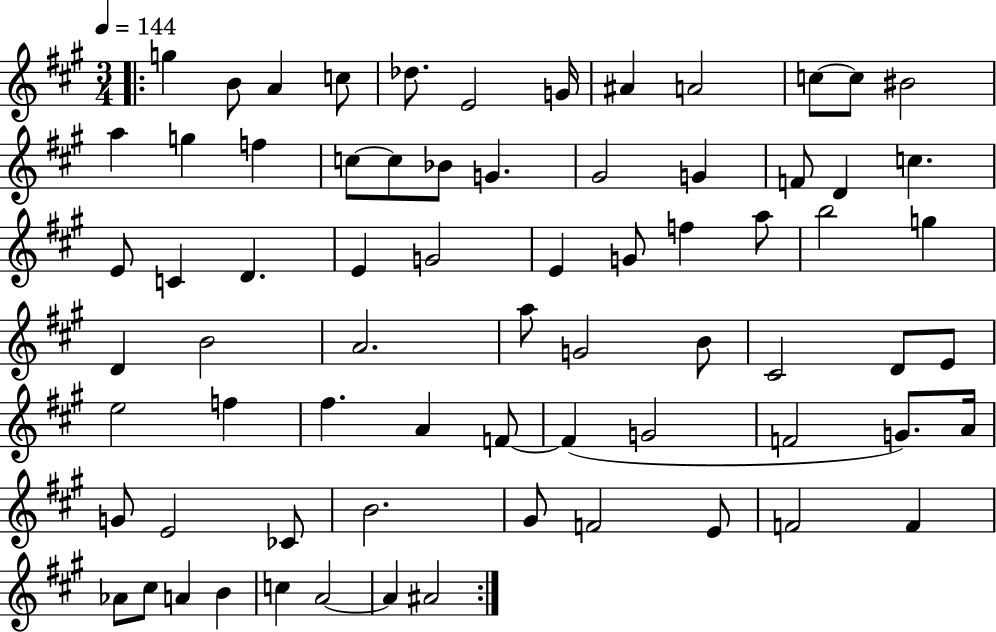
G5/q B4/e A4/q C5/e Db5/e. E4/h G4/s A#4/q A4/h C5/e C5/e B#4/h A5/q G5/q F5/q C5/e C5/e Bb4/e G4/q. G#4/h G4/q F4/e D4/q C5/q. E4/e C4/q D4/q. E4/q G4/h E4/q G4/e F5/q A5/e B5/h G5/q D4/q B4/h A4/h. A5/e G4/h B4/e C#4/h D4/e E4/e E5/h F5/q F#5/q. A4/q F4/e F4/q G4/h F4/h G4/e. A4/s G4/e E4/h Cb4/e B4/h. G#4/e F4/h E4/e F4/h F4/q Ab4/e C#5/e A4/q B4/q C5/q A4/h A4/q A#4/h